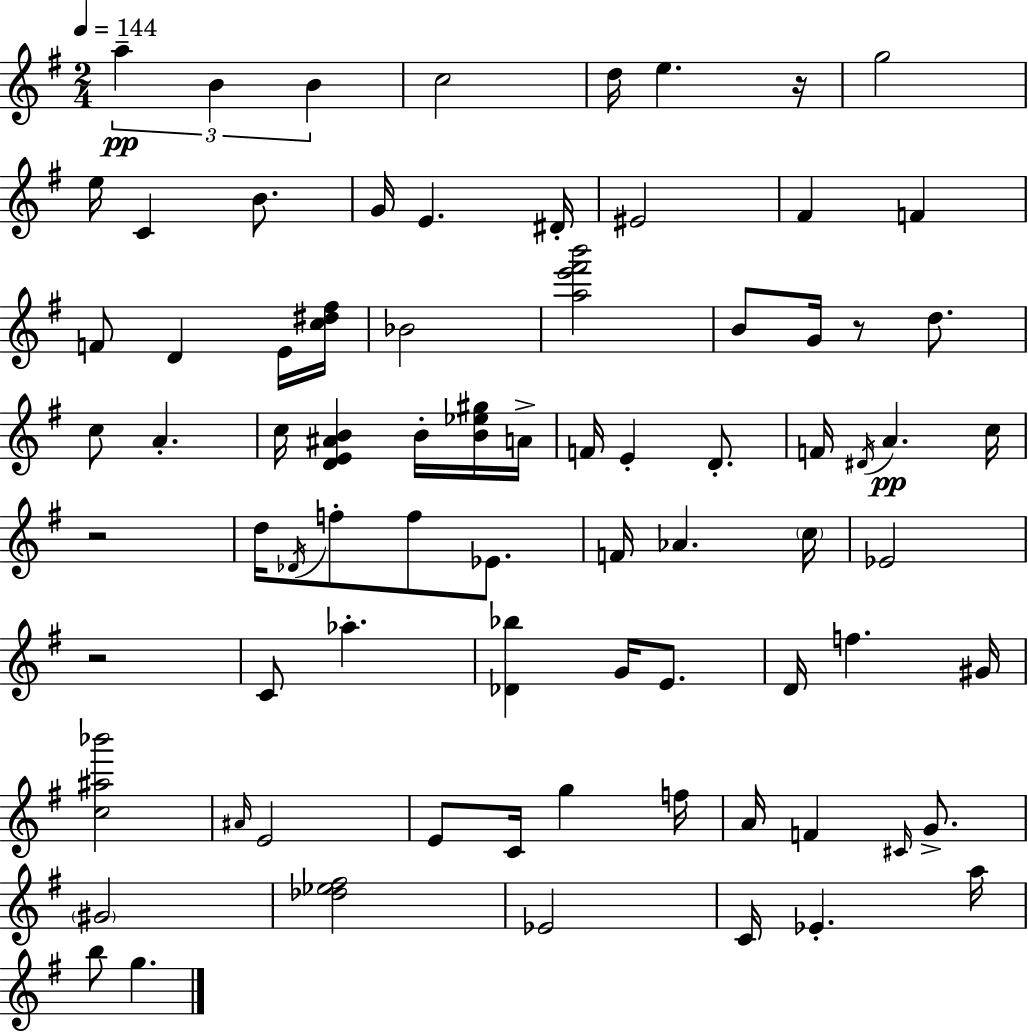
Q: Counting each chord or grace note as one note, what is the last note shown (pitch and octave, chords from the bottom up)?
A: G5